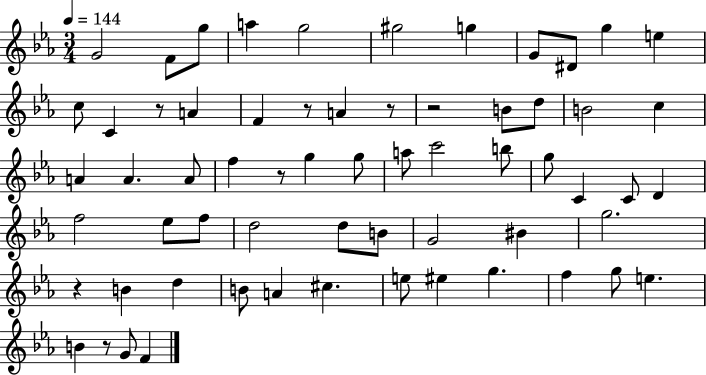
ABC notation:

X:1
T:
M:3/4
L:1/8
Q:1/4=144
K:Eb
G4 F g | =a2 g4 | ^g4 =g2 | G ^D g2 =e2 |
c C2 z =A2 | F2 z =A2 z | z4 =B d | =B4 c2 |
=A2 =A3 =A | f2 z g2 g | =a c'4 =b | g C2 C D2 |
f4 e f | d4 d =B | G4 ^B2 | g6 |
z2 =B2 d2 | =B =A2 ^c3 | =e ^e2 g3 | f2 g =e3 |
=B2 z G F2 |]